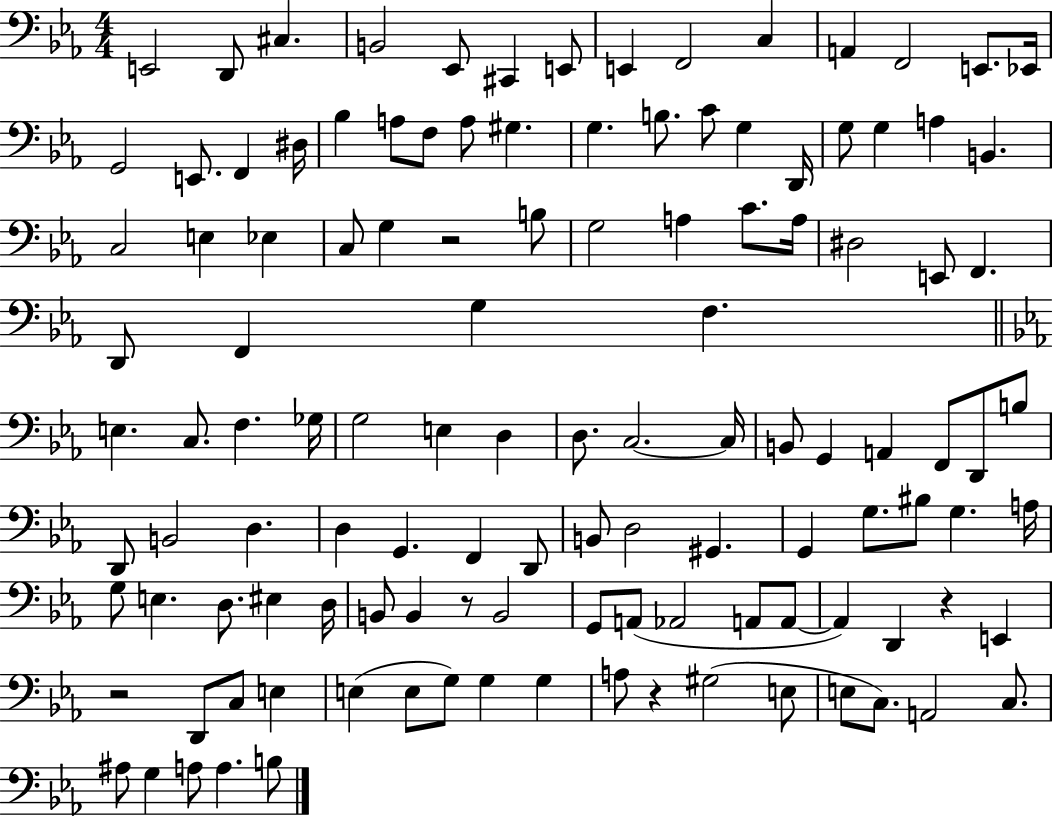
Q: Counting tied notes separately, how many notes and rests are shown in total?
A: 121